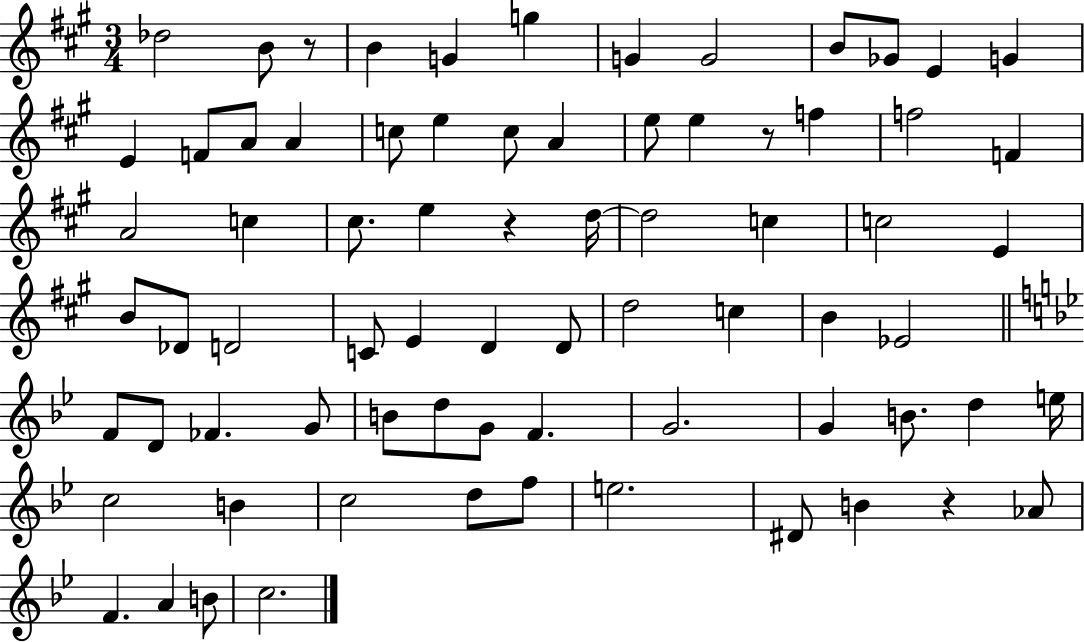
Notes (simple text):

Db5/h B4/e R/e B4/q G4/q G5/q G4/q G4/h B4/e Gb4/e E4/q G4/q E4/q F4/e A4/e A4/q C5/e E5/q C5/e A4/q E5/e E5/q R/e F5/q F5/h F4/q A4/h C5/q C#5/e. E5/q R/q D5/s D5/h C5/q C5/h E4/q B4/e Db4/e D4/h C4/e E4/q D4/q D4/e D5/h C5/q B4/q Eb4/h F4/e D4/e Fb4/q. G4/e B4/e D5/e G4/e F4/q. G4/h. G4/q B4/e. D5/q E5/s C5/h B4/q C5/h D5/e F5/e E5/h. D#4/e B4/q R/q Ab4/e F4/q. A4/q B4/e C5/h.